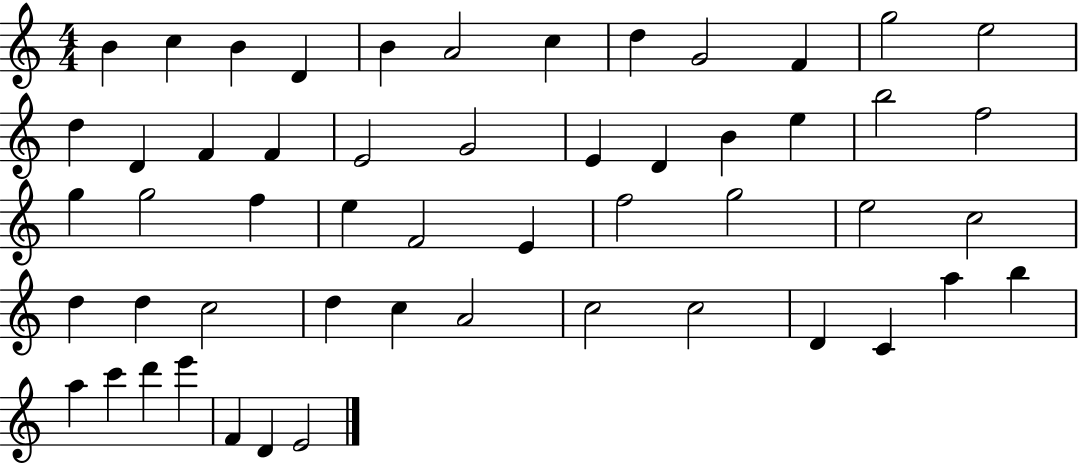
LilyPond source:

{
  \clef treble
  \numericTimeSignature
  \time 4/4
  \key c \major
  b'4 c''4 b'4 d'4 | b'4 a'2 c''4 | d''4 g'2 f'4 | g''2 e''2 | \break d''4 d'4 f'4 f'4 | e'2 g'2 | e'4 d'4 b'4 e''4 | b''2 f''2 | \break g''4 g''2 f''4 | e''4 f'2 e'4 | f''2 g''2 | e''2 c''2 | \break d''4 d''4 c''2 | d''4 c''4 a'2 | c''2 c''2 | d'4 c'4 a''4 b''4 | \break a''4 c'''4 d'''4 e'''4 | f'4 d'4 e'2 | \bar "|."
}